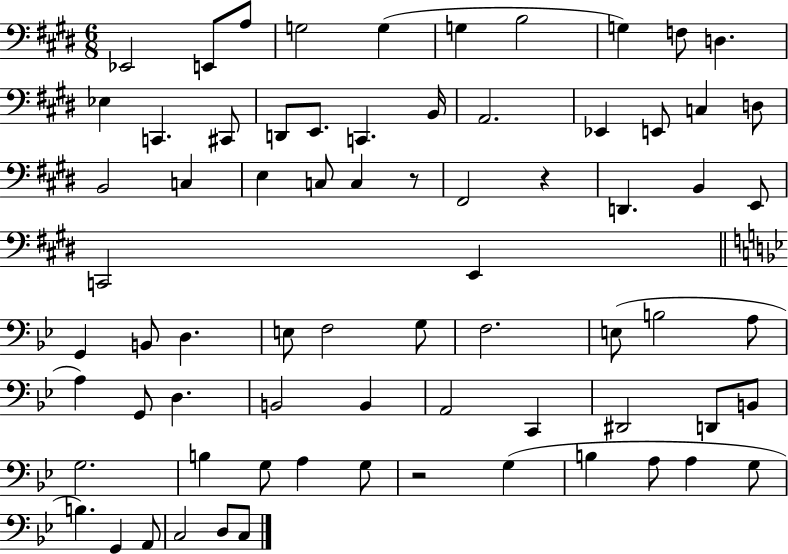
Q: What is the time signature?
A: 6/8